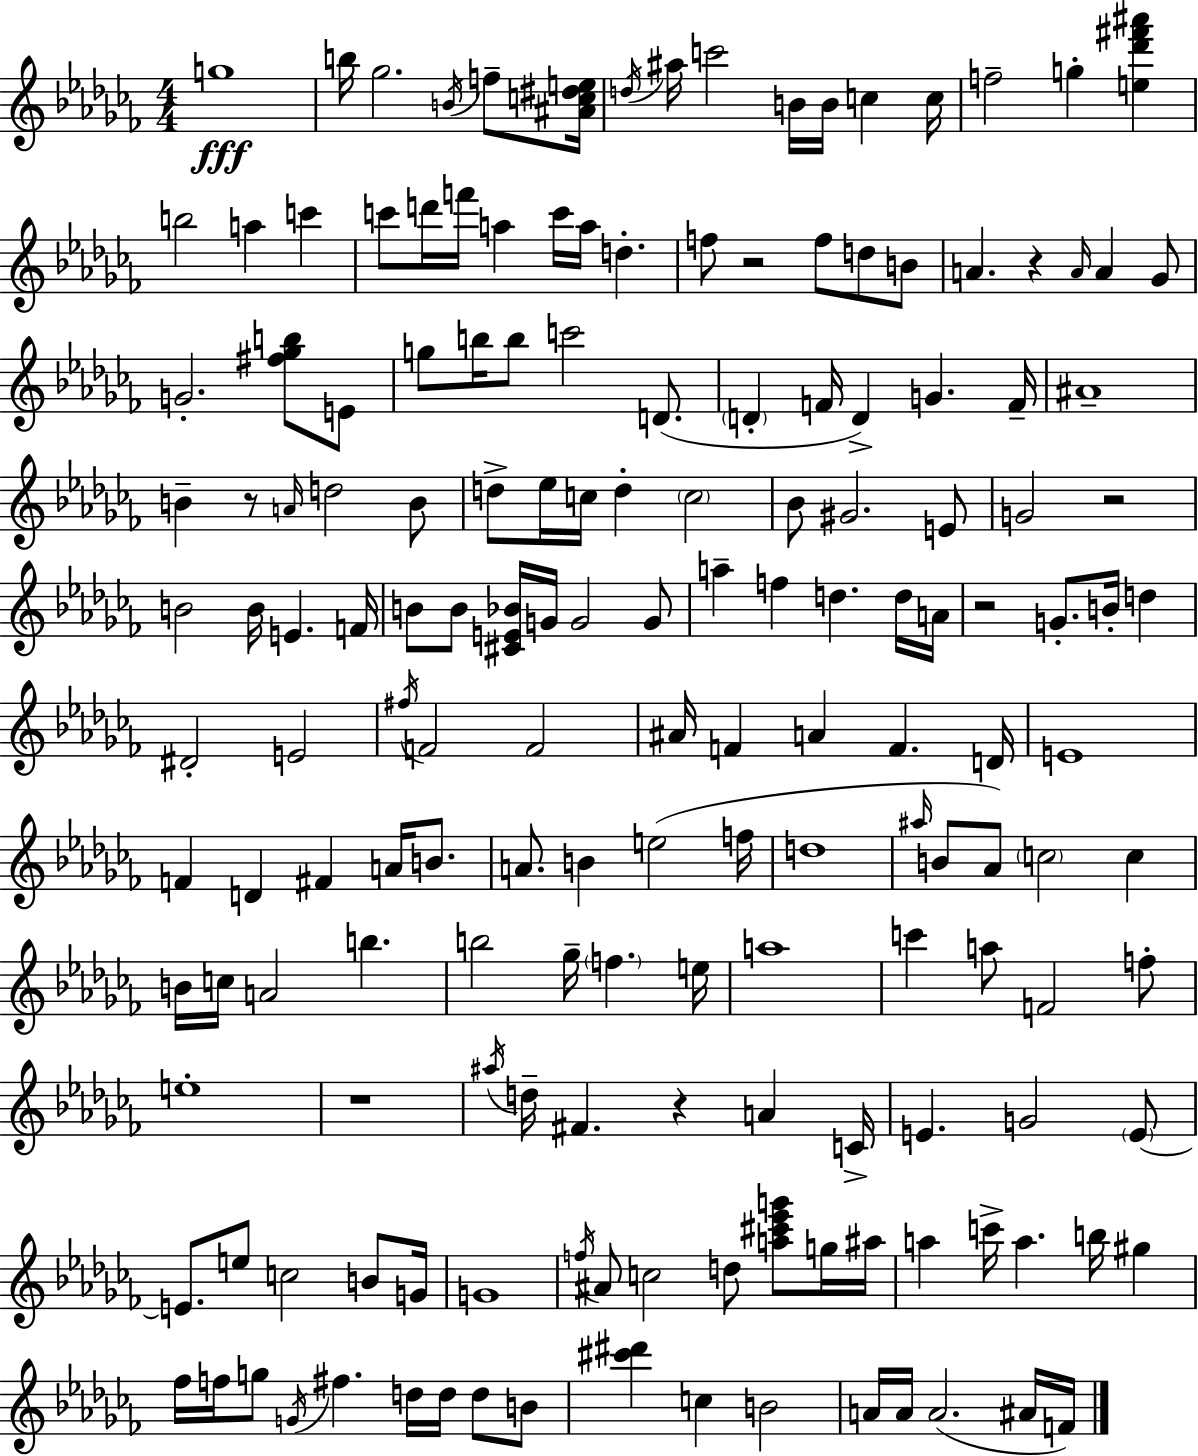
G5/w B5/s Gb5/h. {B4/s} F5/e [A#4,C5,D#5,E5]/s {D5/s} A#5/s C6/h B4/s B4/s C5/q C5/s F5/h G5/q [E5,Db6,F#6,A#6]/q B5/h A5/q C6/q C6/e D6/s F6/s A5/q C6/s A5/s D5/q. F5/e R/h F5/e D5/e B4/e A4/q. R/q {A4/s} A4/q Gb4/e G4/h. [F#5,Gb5,B5]/e E4/e G5/e B5/s B5/e C6/h D4/e. D4/q F4/s D4/q G4/q. F4/s A#4/w B4/q R/e {A4/s} D5/h B4/e D5/e Eb5/s C5/s D5/q C5/h Bb4/e G#4/h. E4/e G4/h R/h B4/h B4/s E4/q. F4/s B4/e B4/e [C#4,E4,Bb4]/s G4/s G4/h G4/e A5/q F5/q D5/q. D5/s A4/s R/h G4/e. B4/s D5/q D#4/h E4/h {F#5/s} F4/h F4/h A#4/s F4/q A4/q F4/q. D4/s E4/w F4/q D4/q F#4/q A4/s B4/e. A4/e. B4/q E5/h F5/s D5/w {A#5/s} B4/e Ab4/e C5/h C5/q B4/s C5/s A4/h B5/q. B5/h Gb5/s F5/q. E5/s A5/w C6/q A5/e F4/h F5/e E5/w R/w {A#5/s} D5/s F#4/q. R/q A4/q C4/s E4/q. G4/h E4/e E4/e. E5/e C5/h B4/e G4/s G4/w {F5/s} A#4/e C5/h D5/e [A5,C#6,Eb6,G6]/e G5/s A#5/s A5/q C6/s A5/q. B5/s G#5/q Fb5/s F5/s G5/e {G4/s} F#5/q. D5/s D5/s D5/e B4/e [C#6,D#6]/q C5/q B4/h A4/s A4/s A4/h. A#4/s F4/s